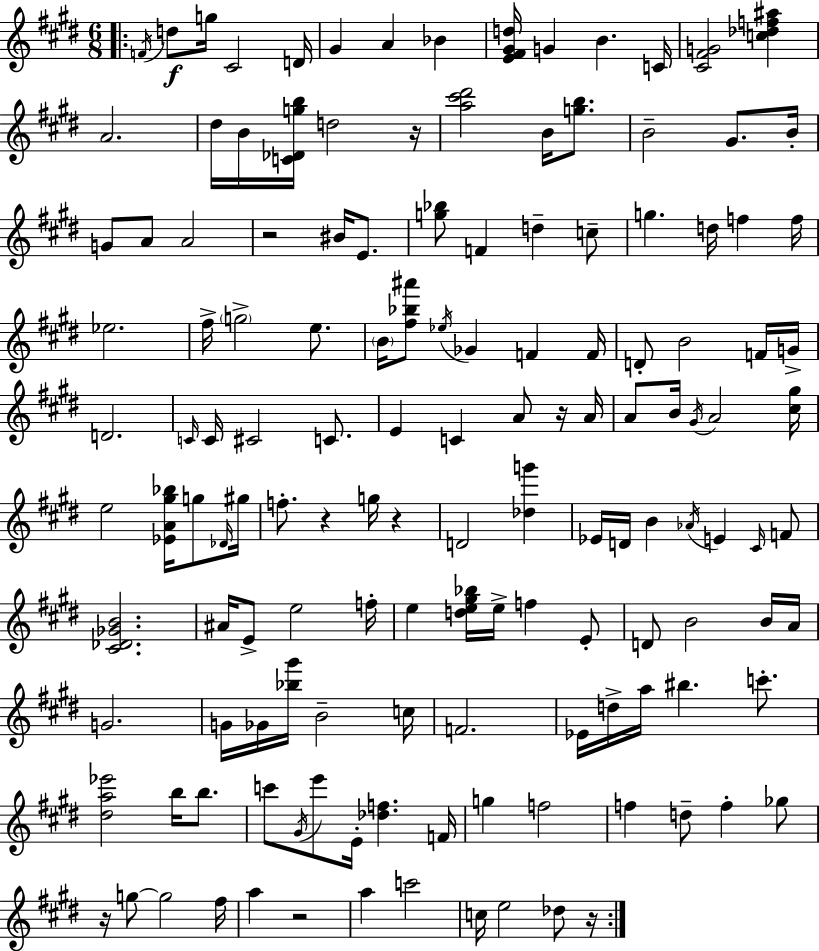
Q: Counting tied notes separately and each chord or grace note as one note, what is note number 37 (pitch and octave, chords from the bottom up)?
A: F5